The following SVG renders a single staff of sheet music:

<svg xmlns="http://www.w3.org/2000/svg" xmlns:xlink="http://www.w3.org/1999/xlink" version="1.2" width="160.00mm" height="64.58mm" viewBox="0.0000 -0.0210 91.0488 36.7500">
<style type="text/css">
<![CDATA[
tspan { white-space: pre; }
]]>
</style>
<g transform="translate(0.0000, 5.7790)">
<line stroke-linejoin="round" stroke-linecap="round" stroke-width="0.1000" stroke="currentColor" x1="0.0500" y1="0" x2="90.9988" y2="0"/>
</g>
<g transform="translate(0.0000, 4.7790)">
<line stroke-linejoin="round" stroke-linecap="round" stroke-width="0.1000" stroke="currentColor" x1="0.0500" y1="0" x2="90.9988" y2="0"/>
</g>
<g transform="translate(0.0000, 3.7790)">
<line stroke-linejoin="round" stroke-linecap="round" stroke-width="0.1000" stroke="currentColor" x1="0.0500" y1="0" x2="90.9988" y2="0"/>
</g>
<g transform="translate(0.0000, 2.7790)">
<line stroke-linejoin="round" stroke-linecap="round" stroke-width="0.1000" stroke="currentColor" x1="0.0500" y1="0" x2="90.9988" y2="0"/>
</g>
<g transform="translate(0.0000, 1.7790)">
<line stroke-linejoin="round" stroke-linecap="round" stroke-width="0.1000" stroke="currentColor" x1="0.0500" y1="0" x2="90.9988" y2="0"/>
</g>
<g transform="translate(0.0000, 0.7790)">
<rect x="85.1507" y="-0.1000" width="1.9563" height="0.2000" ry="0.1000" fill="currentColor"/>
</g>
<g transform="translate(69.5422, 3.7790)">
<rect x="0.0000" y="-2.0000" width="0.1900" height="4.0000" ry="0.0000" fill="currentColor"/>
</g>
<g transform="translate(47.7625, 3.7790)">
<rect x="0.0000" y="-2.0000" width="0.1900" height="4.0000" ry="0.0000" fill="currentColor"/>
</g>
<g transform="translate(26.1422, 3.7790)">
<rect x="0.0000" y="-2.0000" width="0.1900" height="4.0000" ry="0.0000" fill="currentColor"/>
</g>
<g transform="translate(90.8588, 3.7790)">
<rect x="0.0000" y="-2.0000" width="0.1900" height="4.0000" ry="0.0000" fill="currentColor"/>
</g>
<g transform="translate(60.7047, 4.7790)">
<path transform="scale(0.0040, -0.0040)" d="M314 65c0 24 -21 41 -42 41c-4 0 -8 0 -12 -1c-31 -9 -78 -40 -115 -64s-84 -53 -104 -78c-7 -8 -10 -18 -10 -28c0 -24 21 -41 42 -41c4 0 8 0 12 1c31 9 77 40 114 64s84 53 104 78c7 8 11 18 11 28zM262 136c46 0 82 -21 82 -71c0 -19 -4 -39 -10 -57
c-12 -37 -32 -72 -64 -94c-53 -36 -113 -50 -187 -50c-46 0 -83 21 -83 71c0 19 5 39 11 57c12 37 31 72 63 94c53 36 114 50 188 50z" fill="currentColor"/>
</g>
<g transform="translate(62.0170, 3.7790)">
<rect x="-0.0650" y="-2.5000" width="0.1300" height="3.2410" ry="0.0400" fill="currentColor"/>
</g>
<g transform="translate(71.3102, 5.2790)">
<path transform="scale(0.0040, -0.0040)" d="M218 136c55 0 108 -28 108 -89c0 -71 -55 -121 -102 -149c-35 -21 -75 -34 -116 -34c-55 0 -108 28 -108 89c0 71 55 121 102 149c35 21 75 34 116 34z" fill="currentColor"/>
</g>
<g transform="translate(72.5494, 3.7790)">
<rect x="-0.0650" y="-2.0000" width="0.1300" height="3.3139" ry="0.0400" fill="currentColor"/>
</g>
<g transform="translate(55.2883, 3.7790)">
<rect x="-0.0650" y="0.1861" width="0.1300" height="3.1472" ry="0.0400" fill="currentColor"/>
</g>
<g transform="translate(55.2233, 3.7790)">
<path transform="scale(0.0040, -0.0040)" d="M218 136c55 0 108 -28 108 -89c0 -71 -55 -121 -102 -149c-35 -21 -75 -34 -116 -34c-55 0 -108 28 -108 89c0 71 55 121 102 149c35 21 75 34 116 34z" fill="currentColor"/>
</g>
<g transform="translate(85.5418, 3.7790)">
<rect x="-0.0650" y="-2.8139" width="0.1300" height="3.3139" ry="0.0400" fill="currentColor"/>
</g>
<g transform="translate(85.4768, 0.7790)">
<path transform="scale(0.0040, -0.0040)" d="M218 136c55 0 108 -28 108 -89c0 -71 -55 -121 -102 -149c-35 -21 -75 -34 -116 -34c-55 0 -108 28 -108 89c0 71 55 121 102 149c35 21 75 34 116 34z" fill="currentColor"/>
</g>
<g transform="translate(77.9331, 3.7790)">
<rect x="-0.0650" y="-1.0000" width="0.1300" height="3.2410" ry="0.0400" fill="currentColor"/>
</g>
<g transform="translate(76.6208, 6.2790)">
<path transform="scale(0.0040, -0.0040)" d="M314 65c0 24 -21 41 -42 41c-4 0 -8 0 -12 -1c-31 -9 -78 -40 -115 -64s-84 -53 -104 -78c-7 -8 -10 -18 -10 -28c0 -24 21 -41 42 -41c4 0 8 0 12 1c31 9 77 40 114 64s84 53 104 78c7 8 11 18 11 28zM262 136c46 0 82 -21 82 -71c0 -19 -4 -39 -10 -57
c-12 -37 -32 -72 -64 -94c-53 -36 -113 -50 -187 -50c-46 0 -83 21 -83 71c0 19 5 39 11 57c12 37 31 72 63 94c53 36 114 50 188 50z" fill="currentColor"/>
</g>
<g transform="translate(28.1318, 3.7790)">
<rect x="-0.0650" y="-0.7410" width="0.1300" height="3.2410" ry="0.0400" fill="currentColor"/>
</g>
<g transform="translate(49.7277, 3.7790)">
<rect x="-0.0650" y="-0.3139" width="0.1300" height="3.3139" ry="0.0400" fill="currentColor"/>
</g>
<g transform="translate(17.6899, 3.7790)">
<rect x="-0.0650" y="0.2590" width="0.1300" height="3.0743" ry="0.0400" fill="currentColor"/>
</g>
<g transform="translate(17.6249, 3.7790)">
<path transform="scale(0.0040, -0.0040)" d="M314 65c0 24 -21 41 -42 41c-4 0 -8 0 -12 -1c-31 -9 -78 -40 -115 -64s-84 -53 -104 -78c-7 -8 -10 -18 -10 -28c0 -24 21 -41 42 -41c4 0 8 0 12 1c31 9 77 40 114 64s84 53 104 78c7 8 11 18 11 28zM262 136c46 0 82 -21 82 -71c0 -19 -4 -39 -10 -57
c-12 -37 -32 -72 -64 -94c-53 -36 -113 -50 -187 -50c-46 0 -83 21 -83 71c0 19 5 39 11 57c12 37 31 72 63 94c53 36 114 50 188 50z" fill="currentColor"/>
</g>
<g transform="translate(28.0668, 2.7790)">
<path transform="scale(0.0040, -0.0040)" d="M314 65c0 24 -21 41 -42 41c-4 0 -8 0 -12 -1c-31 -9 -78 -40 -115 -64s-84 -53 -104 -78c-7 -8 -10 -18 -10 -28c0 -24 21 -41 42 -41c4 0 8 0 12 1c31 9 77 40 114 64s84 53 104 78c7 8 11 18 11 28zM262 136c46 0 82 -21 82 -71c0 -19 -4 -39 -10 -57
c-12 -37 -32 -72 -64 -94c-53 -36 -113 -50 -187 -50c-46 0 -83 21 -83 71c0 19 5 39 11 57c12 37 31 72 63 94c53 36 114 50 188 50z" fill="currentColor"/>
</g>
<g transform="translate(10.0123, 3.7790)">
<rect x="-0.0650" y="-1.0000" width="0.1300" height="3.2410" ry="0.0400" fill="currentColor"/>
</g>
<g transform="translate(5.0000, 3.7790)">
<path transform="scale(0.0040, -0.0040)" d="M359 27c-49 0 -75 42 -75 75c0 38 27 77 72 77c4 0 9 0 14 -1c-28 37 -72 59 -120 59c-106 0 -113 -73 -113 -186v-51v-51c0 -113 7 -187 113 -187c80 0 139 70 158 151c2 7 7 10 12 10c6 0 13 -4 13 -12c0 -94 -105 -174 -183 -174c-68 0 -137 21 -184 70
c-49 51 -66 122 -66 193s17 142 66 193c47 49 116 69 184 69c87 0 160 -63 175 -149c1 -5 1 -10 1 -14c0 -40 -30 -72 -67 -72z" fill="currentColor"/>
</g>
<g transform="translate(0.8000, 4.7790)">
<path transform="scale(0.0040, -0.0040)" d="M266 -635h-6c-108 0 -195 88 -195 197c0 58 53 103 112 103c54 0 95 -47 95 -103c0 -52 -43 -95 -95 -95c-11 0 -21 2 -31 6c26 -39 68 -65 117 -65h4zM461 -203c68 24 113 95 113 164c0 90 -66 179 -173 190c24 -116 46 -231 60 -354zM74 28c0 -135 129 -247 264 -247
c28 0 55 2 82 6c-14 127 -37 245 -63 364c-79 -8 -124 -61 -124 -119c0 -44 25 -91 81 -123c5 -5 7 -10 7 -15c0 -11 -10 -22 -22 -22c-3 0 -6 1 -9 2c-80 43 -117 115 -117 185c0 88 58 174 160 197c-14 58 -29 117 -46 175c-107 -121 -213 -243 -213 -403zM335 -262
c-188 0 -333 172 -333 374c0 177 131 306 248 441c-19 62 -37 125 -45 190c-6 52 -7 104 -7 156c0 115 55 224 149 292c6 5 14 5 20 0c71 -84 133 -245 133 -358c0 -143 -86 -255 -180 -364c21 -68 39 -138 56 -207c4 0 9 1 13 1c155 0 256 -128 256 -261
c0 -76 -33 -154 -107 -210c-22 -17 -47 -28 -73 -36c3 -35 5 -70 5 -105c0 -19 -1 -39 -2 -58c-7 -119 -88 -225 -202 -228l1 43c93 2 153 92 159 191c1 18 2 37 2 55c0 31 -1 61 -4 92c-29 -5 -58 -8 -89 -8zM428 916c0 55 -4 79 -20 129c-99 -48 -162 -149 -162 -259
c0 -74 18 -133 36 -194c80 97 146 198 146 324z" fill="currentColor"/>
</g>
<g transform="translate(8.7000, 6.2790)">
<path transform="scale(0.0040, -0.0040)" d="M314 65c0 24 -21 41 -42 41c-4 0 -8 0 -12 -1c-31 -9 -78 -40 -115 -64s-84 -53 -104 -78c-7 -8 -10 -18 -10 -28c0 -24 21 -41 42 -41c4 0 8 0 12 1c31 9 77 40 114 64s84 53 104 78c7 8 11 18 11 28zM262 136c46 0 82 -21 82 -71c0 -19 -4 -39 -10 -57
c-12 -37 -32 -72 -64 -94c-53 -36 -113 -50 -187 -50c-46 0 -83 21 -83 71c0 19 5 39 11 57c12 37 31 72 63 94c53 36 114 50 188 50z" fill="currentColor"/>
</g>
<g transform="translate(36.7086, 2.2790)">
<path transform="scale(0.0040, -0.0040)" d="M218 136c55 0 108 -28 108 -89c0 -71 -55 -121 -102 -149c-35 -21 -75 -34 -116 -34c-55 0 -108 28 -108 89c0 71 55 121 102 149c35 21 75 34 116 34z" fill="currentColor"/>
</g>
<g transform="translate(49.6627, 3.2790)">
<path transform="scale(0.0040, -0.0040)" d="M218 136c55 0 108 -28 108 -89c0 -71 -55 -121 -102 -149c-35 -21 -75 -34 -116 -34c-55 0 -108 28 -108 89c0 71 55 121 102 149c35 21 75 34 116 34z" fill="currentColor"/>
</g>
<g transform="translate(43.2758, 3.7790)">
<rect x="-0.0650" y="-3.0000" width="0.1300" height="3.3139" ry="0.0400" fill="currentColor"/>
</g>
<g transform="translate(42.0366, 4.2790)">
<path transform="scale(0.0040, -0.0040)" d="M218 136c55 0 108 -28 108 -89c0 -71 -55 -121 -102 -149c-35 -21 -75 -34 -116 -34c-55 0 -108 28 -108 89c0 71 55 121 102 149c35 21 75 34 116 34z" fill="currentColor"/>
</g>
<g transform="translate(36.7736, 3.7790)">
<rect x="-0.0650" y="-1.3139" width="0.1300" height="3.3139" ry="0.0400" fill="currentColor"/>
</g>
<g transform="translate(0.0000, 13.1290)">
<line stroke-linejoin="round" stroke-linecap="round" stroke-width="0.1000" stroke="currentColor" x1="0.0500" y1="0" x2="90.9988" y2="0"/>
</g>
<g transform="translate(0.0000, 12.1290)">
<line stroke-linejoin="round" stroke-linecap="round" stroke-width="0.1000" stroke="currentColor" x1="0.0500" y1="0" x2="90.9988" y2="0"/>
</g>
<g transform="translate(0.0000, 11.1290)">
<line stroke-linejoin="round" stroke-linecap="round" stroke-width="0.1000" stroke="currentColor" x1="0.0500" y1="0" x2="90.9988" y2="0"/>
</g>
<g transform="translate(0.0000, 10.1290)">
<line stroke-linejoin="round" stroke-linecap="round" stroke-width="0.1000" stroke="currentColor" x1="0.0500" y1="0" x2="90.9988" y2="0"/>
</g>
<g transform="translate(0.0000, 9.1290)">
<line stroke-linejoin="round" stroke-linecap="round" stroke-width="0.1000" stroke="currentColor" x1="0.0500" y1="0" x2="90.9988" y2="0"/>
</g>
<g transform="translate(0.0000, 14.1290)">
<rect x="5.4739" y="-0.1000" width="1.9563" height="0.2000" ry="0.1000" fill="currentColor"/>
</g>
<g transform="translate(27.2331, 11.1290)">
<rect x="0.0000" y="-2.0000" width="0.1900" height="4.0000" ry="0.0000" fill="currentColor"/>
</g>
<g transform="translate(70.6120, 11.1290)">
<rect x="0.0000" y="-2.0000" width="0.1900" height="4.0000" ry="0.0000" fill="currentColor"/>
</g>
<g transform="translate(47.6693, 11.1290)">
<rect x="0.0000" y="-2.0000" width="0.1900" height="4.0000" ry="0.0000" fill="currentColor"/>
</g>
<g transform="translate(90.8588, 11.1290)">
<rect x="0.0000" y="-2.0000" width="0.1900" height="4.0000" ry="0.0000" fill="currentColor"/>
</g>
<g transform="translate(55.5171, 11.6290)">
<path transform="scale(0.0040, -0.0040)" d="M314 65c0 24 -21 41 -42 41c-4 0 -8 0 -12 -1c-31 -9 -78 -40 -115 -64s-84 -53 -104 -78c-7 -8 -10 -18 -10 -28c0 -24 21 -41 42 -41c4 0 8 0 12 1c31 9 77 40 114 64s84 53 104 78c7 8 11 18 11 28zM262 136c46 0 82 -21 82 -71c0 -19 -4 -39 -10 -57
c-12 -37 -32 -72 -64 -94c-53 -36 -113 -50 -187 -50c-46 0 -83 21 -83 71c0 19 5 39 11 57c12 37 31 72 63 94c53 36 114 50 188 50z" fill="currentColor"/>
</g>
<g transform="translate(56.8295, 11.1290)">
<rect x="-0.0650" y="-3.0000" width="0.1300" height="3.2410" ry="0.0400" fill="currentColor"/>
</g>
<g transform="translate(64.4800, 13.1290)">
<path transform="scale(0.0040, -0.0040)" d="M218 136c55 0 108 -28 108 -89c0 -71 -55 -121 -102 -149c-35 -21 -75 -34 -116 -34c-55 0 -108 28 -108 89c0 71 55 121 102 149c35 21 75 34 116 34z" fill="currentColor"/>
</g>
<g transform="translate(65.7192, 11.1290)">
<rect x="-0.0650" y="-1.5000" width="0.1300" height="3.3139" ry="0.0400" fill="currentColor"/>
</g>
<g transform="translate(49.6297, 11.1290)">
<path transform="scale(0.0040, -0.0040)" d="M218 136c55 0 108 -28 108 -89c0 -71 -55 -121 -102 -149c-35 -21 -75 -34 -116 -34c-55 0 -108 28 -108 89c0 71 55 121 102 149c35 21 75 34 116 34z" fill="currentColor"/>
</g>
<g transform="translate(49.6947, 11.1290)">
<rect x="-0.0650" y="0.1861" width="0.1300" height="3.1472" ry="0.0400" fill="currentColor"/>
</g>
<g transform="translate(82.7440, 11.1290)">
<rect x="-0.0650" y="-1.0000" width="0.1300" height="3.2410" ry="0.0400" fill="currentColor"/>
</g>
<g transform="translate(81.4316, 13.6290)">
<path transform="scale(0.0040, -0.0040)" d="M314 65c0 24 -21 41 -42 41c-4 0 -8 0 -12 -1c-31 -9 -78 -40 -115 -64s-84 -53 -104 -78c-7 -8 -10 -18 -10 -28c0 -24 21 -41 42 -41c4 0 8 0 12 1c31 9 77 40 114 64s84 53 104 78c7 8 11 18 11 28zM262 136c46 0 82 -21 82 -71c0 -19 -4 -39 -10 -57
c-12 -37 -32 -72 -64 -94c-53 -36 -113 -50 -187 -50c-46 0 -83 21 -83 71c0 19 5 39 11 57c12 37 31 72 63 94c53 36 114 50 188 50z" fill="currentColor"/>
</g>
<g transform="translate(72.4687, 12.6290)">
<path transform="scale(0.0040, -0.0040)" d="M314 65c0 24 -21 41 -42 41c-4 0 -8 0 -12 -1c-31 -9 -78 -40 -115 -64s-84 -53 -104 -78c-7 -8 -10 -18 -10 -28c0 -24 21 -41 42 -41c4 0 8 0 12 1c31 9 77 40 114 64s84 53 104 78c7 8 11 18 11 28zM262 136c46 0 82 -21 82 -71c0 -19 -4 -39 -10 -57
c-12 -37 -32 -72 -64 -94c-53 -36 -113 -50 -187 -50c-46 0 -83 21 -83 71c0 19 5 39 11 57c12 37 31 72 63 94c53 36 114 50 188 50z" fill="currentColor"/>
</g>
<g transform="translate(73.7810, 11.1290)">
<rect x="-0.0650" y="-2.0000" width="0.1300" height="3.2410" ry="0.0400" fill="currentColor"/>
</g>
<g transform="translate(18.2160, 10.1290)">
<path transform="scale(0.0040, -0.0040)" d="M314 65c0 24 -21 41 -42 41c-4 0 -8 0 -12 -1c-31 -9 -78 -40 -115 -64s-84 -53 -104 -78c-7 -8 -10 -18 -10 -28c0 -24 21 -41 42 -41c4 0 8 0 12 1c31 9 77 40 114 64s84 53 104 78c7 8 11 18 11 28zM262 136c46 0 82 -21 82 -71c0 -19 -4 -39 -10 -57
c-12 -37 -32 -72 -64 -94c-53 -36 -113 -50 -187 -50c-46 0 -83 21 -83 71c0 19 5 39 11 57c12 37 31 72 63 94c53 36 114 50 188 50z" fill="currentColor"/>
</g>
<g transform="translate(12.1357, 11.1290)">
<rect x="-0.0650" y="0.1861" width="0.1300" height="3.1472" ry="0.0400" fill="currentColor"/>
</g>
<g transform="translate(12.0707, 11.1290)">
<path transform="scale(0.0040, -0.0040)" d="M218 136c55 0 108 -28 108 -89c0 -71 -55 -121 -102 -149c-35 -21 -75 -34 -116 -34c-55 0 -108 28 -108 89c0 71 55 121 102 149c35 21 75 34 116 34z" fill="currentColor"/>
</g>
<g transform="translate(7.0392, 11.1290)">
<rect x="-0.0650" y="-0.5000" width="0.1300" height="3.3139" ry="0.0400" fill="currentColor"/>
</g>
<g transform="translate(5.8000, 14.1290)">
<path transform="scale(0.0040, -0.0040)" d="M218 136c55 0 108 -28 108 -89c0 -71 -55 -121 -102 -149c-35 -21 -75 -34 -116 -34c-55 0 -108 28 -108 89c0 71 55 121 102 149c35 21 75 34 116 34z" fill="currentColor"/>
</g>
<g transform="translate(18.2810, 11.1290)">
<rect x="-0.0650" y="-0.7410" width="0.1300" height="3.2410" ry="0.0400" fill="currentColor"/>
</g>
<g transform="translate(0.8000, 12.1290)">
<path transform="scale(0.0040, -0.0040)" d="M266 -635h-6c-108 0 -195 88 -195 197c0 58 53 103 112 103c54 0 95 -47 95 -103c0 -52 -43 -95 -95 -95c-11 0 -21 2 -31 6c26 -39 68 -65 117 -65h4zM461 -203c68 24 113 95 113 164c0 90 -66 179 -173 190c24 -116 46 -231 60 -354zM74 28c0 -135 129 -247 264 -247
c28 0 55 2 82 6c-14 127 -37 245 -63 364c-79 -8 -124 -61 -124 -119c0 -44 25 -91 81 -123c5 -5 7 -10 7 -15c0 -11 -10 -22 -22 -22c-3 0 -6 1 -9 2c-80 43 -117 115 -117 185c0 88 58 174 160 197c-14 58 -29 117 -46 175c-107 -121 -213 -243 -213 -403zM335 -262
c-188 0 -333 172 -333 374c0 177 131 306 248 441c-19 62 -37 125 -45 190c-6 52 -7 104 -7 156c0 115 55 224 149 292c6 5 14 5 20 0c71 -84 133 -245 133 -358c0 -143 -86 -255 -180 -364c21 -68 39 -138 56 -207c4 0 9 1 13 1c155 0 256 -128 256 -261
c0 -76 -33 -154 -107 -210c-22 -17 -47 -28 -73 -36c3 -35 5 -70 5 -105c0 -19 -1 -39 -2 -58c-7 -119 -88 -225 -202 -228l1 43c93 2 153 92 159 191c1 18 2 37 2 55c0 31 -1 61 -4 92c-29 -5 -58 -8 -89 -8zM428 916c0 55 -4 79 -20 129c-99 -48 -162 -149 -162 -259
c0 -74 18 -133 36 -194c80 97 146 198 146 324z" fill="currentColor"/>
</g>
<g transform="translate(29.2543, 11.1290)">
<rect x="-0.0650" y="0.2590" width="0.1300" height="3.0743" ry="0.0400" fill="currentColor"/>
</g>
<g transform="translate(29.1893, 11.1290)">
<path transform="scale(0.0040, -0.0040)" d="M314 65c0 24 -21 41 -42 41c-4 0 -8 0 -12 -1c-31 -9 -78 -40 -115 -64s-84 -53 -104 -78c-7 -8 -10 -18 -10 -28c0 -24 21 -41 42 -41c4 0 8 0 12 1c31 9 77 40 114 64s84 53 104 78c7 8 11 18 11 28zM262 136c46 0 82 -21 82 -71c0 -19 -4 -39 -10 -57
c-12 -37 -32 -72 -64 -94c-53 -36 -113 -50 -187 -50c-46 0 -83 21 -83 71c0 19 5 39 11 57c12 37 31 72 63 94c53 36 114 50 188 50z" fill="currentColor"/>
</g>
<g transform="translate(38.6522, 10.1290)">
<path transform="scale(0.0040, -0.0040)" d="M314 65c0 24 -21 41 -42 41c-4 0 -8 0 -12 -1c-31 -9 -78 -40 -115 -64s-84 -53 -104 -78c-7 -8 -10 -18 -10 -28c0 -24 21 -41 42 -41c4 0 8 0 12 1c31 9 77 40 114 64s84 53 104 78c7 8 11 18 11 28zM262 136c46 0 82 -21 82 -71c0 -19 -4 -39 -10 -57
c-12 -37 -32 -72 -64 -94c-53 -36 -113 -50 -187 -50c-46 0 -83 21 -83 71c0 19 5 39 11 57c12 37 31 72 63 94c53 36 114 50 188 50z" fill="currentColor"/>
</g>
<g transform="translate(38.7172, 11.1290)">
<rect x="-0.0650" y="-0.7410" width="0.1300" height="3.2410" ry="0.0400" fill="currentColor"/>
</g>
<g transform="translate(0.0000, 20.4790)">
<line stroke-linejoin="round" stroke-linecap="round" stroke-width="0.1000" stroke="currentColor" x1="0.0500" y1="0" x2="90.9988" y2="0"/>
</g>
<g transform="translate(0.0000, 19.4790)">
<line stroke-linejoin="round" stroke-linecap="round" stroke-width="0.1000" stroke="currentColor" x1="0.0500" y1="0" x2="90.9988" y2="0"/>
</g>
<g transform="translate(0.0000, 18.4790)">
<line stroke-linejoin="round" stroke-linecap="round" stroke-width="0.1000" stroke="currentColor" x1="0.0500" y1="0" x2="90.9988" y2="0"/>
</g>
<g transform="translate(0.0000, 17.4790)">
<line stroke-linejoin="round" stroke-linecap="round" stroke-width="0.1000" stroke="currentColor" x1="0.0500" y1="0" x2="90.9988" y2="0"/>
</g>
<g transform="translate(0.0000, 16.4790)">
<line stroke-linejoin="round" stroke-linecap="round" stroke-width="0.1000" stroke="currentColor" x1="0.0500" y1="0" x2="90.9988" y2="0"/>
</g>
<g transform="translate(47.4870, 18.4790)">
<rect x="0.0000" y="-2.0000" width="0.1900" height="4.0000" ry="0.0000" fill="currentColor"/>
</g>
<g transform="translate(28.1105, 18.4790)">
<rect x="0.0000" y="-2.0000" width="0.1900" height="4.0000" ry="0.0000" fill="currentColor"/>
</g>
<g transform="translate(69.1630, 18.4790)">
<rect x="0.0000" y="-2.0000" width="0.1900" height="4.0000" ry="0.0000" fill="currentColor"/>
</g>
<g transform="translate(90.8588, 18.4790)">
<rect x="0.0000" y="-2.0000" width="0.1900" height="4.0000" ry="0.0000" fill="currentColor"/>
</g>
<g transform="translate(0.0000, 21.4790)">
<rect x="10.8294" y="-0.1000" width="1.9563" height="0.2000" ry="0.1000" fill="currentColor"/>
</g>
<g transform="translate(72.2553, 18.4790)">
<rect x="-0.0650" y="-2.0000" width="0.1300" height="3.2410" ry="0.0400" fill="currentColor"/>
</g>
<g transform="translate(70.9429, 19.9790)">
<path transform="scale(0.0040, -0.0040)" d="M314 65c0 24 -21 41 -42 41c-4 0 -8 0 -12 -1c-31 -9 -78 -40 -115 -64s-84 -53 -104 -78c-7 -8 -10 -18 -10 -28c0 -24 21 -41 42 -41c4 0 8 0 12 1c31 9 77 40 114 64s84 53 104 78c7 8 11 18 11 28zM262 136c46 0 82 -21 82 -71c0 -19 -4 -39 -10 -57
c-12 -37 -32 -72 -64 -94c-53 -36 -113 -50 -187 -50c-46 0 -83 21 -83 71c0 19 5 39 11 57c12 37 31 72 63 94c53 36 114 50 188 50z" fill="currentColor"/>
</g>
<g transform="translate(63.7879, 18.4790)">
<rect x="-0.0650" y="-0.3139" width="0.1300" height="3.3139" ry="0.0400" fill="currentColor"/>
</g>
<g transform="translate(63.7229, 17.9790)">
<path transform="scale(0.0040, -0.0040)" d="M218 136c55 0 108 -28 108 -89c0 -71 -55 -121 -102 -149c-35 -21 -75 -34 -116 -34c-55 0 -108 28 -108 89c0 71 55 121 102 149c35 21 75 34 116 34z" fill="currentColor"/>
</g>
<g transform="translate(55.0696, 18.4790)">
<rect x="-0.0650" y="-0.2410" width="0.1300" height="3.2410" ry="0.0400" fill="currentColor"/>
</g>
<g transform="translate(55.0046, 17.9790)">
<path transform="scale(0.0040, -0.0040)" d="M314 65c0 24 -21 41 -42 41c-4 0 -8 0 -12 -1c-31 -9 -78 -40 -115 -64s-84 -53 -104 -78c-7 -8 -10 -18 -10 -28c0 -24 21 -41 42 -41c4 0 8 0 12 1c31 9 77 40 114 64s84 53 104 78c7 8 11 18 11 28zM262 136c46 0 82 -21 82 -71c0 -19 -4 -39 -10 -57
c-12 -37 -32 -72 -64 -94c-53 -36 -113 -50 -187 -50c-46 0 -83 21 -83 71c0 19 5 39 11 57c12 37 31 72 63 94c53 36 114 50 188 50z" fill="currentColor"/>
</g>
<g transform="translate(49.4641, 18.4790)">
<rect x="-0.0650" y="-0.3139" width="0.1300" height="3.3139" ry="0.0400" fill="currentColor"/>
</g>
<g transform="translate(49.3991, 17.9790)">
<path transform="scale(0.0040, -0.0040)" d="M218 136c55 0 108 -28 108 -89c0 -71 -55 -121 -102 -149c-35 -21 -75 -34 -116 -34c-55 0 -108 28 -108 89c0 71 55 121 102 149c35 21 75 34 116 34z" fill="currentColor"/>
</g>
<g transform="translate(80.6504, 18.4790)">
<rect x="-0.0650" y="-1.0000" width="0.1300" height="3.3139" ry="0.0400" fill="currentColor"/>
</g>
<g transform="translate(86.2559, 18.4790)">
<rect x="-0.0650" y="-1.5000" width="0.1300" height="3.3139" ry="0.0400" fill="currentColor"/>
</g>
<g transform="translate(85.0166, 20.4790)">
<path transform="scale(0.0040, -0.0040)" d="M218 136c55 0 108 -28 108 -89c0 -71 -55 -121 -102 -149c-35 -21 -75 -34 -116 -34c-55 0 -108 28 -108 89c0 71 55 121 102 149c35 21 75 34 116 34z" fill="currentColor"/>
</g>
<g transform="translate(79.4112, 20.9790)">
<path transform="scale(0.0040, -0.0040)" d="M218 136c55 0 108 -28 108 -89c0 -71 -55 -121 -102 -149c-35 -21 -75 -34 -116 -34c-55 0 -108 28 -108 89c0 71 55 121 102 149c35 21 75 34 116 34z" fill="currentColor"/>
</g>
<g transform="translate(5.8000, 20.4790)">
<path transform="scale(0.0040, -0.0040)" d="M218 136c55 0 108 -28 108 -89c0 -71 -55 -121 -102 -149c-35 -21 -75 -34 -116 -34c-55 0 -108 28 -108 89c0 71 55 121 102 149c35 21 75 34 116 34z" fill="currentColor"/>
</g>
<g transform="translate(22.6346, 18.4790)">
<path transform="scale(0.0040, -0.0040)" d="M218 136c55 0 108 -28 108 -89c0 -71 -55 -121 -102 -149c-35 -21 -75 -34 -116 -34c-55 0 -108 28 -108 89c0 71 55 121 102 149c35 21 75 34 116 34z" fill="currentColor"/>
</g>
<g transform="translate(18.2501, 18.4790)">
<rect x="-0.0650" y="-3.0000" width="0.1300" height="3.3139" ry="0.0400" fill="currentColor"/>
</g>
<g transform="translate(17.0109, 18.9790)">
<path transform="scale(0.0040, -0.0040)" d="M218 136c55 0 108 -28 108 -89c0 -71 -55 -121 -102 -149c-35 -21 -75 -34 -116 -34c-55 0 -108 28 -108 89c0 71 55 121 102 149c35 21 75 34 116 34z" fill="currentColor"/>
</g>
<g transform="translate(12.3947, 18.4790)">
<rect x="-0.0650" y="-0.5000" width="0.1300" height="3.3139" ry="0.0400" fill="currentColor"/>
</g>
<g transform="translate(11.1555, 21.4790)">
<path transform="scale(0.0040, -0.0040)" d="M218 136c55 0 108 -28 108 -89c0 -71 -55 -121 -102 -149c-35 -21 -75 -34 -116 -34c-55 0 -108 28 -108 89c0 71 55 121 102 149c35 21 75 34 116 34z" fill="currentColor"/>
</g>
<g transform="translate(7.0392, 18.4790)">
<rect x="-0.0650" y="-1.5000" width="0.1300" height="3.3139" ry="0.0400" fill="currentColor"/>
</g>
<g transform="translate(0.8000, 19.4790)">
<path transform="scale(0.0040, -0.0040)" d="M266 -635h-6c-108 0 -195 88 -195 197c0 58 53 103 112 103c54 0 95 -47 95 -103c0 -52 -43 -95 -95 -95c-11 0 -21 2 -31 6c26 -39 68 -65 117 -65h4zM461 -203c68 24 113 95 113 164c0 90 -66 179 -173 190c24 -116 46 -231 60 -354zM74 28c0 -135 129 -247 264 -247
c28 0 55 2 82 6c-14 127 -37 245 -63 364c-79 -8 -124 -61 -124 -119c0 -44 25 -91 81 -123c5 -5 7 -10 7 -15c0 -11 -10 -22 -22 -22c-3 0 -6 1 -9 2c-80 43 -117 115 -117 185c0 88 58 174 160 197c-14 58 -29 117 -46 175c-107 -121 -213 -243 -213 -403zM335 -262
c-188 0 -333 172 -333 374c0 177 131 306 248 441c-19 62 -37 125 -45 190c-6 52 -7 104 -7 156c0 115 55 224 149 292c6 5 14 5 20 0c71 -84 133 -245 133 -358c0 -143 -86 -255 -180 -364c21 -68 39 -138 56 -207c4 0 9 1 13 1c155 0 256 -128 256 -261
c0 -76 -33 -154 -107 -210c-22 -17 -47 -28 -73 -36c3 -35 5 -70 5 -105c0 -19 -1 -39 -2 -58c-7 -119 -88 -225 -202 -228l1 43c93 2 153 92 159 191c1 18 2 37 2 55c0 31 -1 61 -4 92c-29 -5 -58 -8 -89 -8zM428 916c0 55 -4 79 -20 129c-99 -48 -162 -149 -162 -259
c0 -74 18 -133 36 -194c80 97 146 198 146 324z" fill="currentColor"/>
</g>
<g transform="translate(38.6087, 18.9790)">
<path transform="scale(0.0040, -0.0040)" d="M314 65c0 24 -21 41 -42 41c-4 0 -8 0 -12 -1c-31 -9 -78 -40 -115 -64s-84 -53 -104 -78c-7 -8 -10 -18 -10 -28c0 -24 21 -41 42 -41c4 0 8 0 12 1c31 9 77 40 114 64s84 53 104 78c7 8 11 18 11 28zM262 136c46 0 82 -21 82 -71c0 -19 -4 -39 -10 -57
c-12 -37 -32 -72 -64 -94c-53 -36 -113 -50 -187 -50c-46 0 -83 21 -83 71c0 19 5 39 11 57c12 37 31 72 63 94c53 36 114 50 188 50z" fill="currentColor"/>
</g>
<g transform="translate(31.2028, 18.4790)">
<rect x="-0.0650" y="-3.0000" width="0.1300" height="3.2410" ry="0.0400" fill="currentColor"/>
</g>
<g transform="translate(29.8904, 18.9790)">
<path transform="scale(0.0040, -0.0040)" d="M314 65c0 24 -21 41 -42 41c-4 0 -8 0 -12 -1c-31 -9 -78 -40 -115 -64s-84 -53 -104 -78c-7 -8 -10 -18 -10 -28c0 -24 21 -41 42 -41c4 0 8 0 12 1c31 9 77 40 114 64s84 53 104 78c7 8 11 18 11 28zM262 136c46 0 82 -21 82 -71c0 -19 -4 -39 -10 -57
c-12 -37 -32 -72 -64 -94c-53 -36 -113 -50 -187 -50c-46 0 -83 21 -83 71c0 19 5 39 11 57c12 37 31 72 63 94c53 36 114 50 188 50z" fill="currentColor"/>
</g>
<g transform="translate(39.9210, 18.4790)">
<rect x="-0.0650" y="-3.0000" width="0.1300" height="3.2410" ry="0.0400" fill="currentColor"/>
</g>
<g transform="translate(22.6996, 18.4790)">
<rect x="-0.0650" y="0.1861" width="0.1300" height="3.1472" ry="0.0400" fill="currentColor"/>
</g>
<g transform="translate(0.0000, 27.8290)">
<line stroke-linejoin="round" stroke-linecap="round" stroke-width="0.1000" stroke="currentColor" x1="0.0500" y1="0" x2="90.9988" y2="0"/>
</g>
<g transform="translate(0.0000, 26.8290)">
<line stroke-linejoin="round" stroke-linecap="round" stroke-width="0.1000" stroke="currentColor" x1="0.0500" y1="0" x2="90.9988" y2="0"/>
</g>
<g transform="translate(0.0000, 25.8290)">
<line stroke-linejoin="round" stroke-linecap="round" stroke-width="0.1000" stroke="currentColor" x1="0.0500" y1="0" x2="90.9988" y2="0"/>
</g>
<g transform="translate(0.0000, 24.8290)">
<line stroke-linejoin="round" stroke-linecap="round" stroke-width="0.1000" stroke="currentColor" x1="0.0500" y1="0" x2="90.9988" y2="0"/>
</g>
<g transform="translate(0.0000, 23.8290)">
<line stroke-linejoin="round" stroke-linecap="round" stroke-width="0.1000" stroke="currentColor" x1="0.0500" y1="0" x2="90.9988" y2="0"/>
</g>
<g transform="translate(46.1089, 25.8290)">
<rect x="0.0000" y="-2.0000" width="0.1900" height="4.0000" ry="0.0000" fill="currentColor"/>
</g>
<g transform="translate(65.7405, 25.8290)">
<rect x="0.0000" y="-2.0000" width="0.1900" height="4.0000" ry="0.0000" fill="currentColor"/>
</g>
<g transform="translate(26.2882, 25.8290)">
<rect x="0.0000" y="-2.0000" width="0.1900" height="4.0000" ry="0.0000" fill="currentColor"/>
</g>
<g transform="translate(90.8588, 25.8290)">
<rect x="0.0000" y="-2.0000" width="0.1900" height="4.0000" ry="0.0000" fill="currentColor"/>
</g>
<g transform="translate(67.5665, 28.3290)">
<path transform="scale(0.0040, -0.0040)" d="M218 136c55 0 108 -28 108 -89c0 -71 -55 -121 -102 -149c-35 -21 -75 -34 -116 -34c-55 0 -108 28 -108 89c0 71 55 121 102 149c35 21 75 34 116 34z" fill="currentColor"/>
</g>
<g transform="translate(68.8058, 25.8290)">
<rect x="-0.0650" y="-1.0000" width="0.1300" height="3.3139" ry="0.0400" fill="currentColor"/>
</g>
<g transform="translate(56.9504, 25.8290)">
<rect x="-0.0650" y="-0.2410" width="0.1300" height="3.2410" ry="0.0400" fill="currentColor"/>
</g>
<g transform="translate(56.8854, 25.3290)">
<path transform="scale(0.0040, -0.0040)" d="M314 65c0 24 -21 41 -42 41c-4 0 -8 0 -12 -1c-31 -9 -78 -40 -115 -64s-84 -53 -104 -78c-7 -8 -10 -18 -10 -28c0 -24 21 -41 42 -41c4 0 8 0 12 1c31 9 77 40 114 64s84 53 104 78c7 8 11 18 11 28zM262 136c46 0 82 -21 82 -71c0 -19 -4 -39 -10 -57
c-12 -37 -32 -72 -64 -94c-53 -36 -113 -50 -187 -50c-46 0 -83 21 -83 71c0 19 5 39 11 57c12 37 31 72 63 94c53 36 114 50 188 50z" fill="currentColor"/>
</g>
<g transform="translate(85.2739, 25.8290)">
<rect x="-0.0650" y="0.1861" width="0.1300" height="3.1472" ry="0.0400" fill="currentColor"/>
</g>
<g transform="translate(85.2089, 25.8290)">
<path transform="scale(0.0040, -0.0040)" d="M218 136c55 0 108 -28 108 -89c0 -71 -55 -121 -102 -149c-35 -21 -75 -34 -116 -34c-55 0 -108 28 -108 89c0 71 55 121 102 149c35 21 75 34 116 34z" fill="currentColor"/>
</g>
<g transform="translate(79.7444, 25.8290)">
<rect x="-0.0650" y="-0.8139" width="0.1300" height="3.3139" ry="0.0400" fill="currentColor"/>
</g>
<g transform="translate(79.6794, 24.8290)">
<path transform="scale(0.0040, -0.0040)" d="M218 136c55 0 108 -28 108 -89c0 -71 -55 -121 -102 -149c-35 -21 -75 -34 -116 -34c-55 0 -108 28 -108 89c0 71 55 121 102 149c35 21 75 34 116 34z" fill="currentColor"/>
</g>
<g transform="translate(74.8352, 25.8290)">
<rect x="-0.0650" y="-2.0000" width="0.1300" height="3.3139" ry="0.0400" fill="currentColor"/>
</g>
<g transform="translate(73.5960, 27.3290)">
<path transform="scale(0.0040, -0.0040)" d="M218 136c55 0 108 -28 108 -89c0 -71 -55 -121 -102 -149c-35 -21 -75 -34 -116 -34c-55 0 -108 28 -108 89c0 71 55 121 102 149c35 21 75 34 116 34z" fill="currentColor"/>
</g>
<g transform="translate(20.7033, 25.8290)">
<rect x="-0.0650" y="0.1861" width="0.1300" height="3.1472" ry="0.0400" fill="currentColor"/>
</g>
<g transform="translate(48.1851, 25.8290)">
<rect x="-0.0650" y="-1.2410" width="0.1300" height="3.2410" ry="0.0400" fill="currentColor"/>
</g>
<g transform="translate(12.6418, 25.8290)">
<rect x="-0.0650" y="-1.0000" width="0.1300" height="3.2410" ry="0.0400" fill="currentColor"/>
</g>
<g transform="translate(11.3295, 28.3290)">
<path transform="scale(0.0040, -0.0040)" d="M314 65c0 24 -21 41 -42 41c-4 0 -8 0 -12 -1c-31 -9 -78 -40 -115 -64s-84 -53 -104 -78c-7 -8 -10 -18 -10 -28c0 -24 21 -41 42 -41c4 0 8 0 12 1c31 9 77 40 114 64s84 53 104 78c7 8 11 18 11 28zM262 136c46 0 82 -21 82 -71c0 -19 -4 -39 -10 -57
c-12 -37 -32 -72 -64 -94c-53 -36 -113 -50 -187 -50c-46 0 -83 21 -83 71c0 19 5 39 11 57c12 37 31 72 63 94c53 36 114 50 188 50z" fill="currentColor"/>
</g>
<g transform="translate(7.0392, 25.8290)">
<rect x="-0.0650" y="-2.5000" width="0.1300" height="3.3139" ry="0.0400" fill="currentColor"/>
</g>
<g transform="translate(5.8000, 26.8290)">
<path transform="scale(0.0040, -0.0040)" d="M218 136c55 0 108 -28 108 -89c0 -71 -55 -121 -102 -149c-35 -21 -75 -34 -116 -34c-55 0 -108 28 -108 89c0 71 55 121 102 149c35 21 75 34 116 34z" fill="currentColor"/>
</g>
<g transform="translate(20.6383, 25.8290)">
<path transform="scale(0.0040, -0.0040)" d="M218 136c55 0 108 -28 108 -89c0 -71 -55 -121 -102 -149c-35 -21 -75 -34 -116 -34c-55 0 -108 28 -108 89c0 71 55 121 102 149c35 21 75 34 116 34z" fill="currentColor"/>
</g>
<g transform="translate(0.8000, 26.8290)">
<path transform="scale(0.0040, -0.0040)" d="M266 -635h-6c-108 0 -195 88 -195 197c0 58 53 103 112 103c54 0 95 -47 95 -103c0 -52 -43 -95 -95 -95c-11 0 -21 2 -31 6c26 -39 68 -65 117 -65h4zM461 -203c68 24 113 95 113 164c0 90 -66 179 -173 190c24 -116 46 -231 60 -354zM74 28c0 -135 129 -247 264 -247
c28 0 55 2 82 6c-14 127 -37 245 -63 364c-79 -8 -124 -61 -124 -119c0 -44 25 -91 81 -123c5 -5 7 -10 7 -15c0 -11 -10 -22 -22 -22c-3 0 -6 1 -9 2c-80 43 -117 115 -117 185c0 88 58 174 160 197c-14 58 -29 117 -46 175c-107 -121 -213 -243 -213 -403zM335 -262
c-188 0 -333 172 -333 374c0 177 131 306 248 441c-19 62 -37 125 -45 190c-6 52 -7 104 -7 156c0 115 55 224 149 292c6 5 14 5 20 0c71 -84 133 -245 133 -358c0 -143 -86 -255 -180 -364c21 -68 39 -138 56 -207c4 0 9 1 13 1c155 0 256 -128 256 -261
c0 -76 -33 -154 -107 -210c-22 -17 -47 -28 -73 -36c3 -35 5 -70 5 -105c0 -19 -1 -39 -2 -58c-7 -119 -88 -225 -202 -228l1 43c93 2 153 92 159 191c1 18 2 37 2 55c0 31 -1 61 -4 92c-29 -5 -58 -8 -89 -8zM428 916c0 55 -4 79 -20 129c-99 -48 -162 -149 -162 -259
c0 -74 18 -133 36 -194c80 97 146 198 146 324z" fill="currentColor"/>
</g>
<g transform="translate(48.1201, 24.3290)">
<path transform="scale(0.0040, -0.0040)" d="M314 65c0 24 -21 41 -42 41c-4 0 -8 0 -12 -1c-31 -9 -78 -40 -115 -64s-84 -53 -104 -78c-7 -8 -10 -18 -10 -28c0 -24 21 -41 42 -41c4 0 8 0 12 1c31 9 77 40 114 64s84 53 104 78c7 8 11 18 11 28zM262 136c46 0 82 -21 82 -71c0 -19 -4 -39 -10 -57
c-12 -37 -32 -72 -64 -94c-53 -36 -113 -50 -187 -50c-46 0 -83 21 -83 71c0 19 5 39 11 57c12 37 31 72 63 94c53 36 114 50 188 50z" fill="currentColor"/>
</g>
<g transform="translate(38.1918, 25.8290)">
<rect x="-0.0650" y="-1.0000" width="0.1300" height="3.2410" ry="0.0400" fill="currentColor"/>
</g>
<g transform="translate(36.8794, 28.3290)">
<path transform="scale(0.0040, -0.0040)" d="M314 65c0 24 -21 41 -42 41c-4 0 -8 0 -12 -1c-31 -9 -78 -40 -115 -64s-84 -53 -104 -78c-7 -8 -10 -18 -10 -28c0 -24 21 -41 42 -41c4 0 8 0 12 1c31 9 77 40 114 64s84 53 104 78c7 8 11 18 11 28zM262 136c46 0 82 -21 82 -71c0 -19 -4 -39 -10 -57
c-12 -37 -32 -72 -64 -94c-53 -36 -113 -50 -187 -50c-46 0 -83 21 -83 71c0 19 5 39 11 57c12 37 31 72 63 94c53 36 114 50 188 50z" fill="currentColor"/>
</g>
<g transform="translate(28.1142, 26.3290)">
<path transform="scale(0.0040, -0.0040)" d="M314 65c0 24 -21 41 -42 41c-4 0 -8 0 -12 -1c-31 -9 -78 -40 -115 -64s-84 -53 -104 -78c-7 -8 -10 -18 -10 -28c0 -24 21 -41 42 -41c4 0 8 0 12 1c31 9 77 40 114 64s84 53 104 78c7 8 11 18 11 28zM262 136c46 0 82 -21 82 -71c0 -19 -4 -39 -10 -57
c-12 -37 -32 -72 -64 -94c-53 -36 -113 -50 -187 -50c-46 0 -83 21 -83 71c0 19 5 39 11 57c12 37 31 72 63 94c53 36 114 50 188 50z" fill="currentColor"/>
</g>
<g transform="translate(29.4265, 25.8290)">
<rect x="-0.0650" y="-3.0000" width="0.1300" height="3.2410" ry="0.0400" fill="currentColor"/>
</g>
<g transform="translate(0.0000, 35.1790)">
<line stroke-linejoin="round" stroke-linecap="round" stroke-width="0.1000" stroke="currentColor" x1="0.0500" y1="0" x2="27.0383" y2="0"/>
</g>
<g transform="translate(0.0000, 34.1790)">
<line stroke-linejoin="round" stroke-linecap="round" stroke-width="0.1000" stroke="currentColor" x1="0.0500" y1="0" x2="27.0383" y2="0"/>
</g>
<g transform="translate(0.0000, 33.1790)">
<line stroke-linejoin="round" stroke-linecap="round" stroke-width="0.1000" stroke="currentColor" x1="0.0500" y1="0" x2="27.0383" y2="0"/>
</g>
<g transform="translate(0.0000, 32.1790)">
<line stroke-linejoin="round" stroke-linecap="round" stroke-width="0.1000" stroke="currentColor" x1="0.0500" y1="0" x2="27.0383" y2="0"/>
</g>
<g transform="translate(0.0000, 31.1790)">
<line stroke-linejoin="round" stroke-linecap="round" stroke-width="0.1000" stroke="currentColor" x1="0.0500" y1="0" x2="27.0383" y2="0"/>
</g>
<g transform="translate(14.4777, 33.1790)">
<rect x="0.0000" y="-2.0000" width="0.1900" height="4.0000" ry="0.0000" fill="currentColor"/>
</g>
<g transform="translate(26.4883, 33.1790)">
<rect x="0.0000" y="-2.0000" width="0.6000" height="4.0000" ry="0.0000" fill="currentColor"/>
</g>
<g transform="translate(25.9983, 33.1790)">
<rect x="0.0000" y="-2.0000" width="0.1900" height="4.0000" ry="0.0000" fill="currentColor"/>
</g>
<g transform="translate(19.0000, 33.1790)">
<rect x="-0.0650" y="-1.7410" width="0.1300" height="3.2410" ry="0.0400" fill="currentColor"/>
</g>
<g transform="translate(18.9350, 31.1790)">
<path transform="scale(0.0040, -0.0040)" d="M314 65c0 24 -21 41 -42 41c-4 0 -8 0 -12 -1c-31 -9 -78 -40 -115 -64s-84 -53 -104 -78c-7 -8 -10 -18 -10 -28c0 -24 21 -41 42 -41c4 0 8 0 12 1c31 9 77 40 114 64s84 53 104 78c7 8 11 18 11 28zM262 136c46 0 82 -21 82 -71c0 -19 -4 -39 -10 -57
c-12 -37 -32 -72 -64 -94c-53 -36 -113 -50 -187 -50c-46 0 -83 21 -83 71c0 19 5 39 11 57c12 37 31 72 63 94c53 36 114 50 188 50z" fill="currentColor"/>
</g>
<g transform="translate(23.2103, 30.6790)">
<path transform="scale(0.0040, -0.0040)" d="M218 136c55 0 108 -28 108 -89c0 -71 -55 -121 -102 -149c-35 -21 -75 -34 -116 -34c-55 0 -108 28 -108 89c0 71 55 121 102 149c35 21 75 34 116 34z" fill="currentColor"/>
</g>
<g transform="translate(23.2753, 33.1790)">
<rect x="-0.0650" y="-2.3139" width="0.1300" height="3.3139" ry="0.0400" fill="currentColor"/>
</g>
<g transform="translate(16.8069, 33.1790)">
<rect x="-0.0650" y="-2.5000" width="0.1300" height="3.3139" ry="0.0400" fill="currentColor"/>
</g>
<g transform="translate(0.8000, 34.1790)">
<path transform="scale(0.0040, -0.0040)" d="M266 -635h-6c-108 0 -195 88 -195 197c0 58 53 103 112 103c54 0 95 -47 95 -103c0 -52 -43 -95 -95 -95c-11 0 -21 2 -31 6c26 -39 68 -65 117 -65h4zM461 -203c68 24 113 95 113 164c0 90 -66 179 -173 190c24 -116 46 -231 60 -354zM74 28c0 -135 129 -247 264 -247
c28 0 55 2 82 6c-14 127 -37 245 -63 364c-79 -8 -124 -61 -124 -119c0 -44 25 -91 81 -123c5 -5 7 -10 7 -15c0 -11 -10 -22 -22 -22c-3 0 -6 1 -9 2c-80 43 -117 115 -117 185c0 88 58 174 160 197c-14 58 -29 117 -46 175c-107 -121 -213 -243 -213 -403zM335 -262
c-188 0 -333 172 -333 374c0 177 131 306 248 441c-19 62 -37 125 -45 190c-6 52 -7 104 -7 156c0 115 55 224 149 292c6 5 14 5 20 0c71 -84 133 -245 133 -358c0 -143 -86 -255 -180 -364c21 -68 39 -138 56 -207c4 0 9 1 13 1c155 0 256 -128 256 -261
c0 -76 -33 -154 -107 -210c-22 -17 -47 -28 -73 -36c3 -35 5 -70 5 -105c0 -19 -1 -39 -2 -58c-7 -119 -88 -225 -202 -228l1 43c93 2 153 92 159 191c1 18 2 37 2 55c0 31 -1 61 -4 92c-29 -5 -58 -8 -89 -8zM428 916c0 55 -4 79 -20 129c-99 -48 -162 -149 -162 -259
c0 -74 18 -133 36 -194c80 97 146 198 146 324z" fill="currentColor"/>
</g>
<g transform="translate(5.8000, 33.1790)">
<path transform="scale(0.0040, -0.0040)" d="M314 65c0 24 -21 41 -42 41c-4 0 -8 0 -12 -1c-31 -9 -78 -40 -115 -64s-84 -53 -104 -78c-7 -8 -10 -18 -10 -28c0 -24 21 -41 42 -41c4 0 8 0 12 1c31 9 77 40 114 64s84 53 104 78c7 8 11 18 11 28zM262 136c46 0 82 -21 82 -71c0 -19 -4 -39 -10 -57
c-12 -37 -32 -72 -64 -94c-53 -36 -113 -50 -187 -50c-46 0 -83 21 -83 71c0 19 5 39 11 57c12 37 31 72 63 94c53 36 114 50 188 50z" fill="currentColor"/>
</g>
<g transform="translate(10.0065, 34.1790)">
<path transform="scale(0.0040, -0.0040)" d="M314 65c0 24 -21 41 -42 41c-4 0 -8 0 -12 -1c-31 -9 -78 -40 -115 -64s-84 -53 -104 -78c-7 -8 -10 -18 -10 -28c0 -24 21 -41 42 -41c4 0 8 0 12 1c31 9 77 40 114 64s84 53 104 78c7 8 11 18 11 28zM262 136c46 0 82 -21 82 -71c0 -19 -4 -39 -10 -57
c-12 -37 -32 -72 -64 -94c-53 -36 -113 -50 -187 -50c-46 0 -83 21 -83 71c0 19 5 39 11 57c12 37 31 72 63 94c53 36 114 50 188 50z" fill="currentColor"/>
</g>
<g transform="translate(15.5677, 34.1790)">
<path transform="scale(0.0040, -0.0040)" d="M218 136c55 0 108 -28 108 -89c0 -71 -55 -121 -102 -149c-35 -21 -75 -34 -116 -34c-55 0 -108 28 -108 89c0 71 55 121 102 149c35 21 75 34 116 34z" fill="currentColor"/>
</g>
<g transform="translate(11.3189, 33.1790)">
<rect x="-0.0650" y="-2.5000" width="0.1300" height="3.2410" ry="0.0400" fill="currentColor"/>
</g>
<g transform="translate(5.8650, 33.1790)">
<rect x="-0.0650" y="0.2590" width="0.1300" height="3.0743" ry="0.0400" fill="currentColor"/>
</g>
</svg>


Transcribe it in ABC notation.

X:1
T:
M:C
L:1/8
K:C
D4 B4 | d4 e2 A2 | c2 B2 G4 | F2 D4 a2 |
C2 B2 d4 | B4 d4 | B2 A4 E2 | F4 D4 |
E2 C2 A2 B2 | A4 A4 | c2 c4 c2 | F4 D2 E2 |
G2 D4 B2 | A4 D4 | e4 c4 | D2 F2 d2 B2 |
B4 G4 | G2 f4 g2 |]